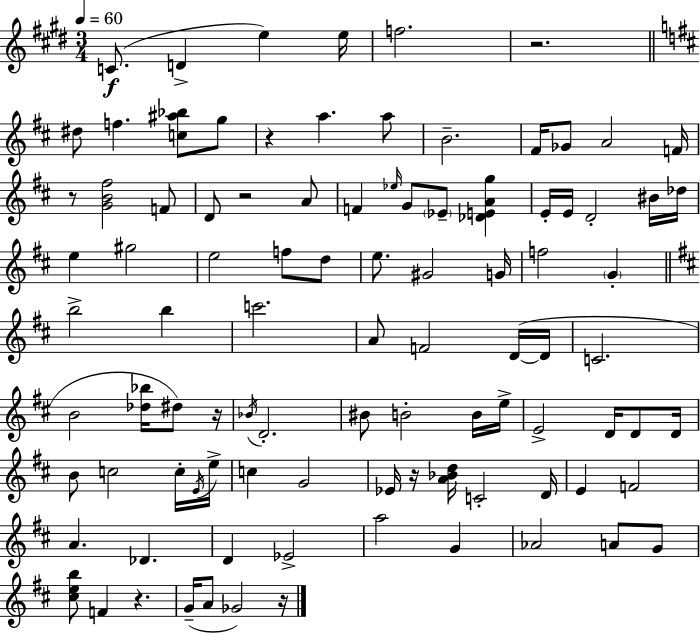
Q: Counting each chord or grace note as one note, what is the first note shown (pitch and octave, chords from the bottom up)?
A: C4